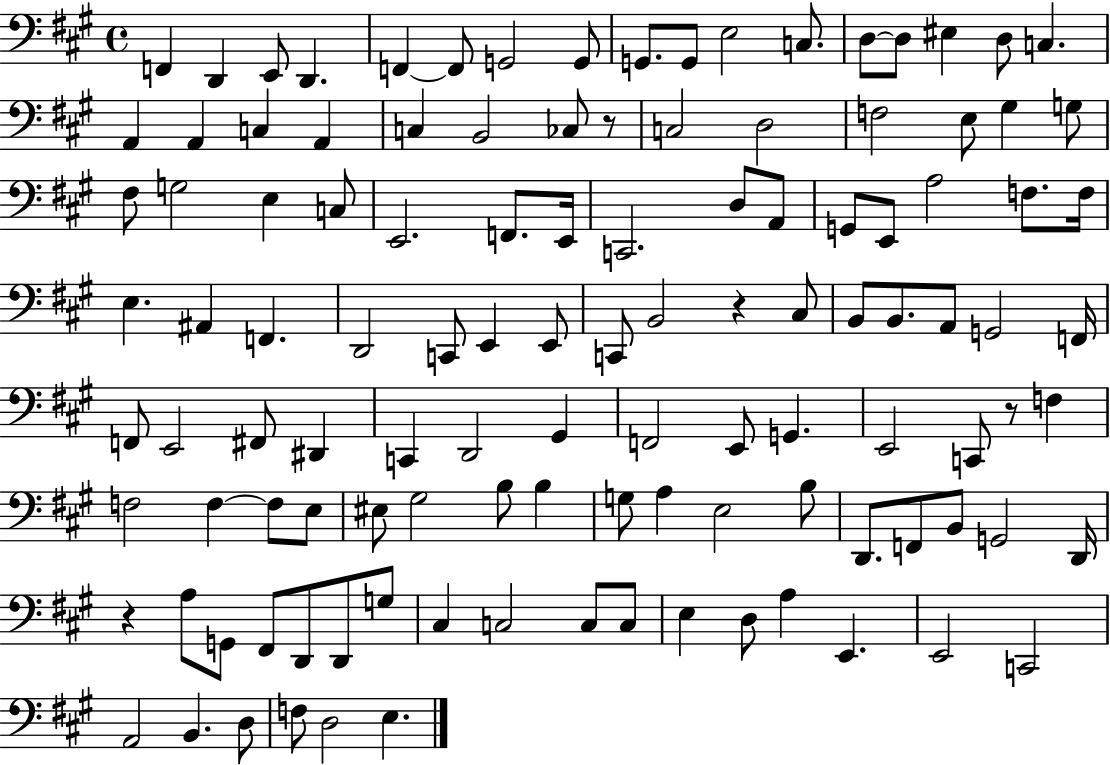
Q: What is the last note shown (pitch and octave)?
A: E3